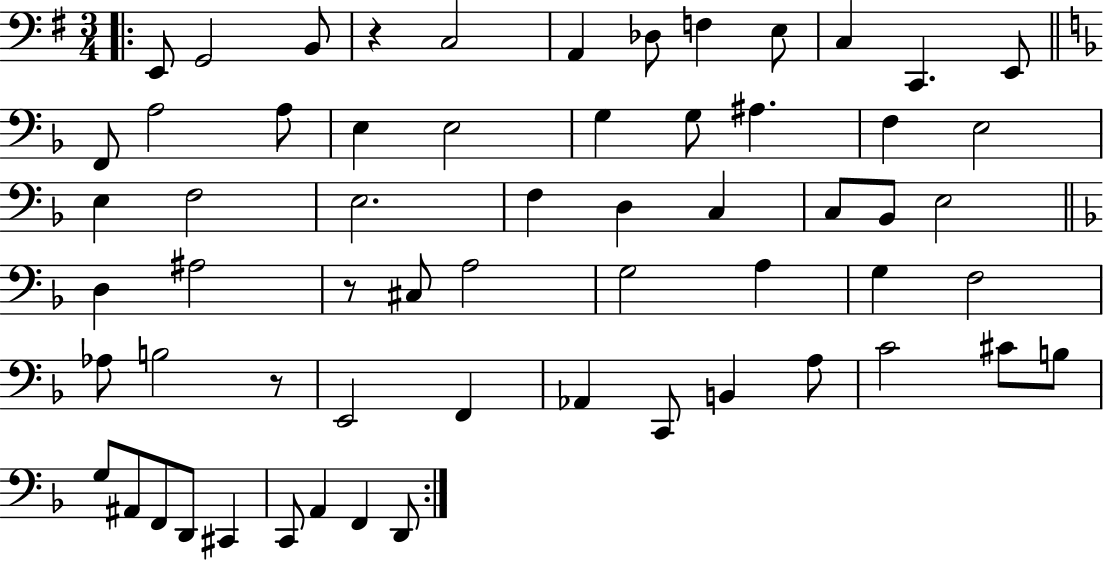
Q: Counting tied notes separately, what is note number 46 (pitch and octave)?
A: A3